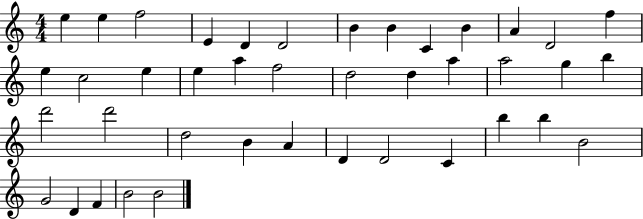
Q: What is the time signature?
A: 4/4